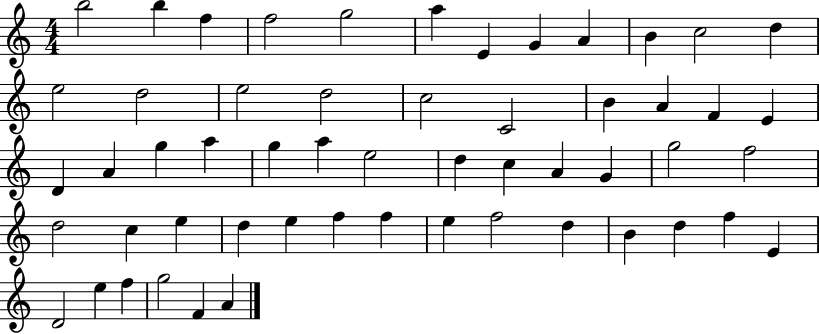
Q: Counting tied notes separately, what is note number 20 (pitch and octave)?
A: A4